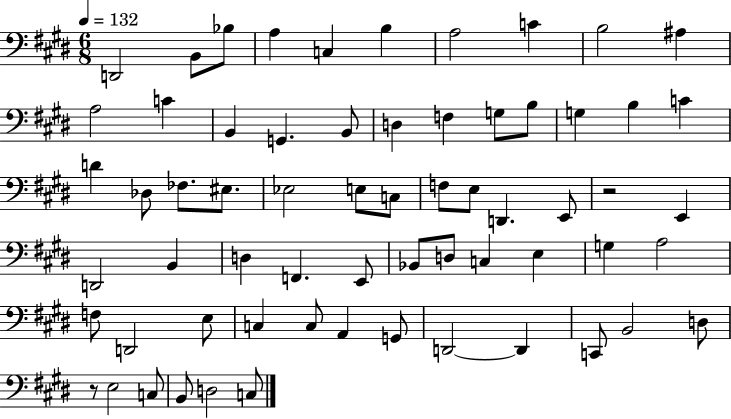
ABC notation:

X:1
T:
M:6/8
L:1/8
Q:1/4=132
K:E clef=bass
=D,,4 B,, _B, | A,2 =C,2 B,2 | A,4 =C2 | B,4 ^A,2 |
A,4 =C2 | B,,2 =G,,3 B,, | =D,2 =F,2 =G, B, | =G,2 B,2 =C2 |
=D2 _D, _F,3/2 ^E,3/2 | _E,4 =E, =C, | =F, E, =D,,3 E,, | z4 E,,2 |
=D,,4 B,,2 | =D,2 =F,,3 E,, | _B,, =D, =C,2 E,2 | =G,2 A,4 |
=F, =D,,4 E, | =C,2 =C, A,,2 =G,, | =D,,4- =D,,2 | =C,, B,,4 =D, |
z E,4 =C, | B,, =D,4 =C, |]